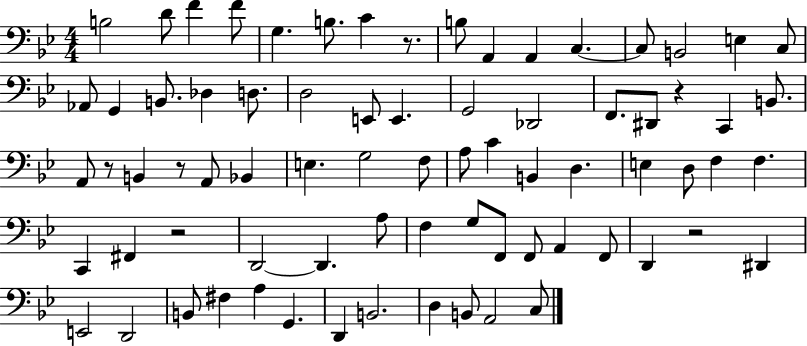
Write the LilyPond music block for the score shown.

{
  \clef bass
  \numericTimeSignature
  \time 4/4
  \key bes \major
  b2 d'8 f'4 f'8 | g4. b8. c'4 r8. | b8 a,4 a,4 c4.~ | c8 b,2 e4 c8 | \break aes,8 g,4 b,8. des4 d8. | d2 e,8 e,4. | g,2 des,2 | f,8. dis,8 r4 c,4 b,8. | \break a,8 r8 b,4 r8 a,8 bes,4 | e4. g2 f8 | a8 c'4 b,4 d4. | e4 d8 f4 f4. | \break c,4 fis,4 r2 | d,2~ d,4. a8 | f4 g8 f,8 f,8 a,4 f,8 | d,4 r2 dis,4 | \break e,2 d,2 | b,8 fis4 a4 g,4. | d,4 b,2. | d4 b,8 a,2 c8 | \break \bar "|."
}